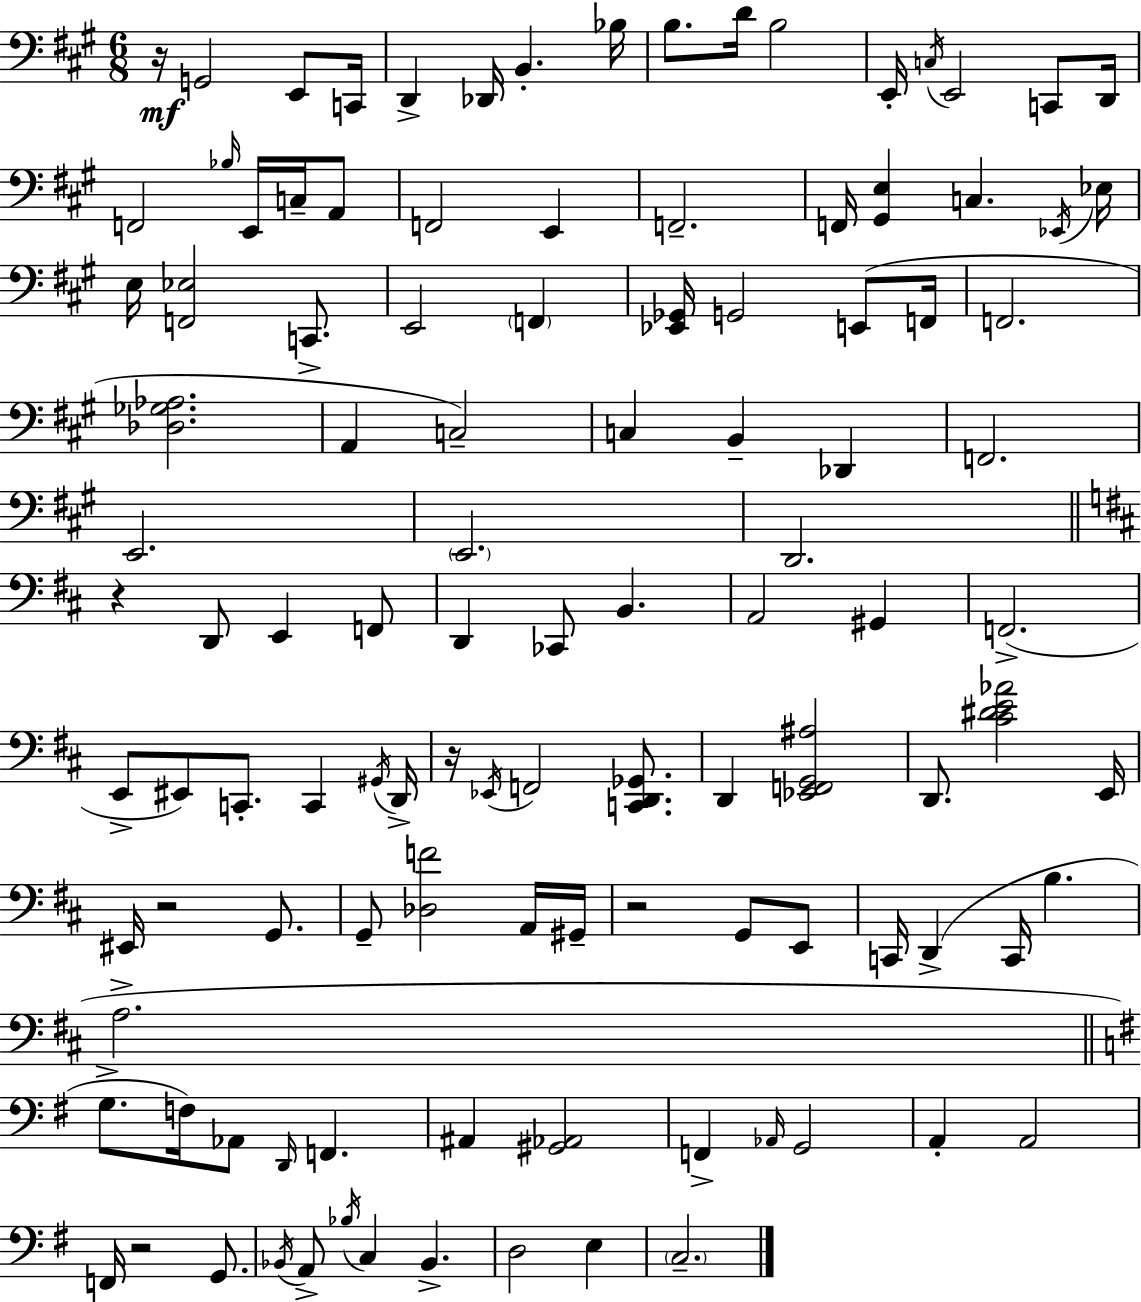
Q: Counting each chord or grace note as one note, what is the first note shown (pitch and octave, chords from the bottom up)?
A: G2